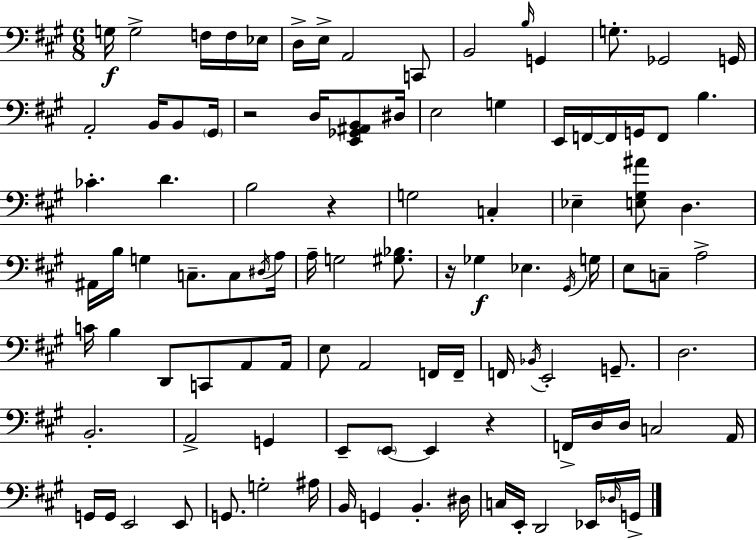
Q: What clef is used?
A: bass